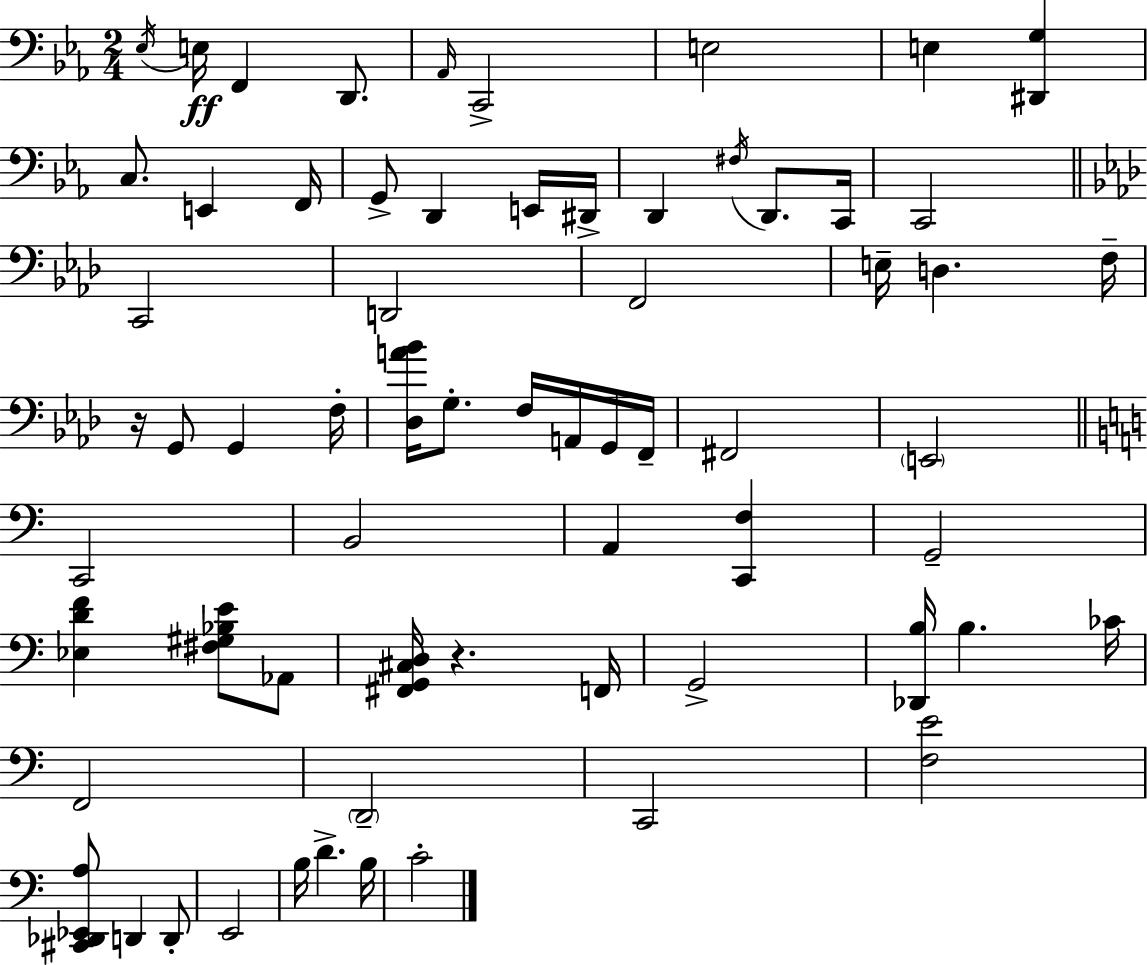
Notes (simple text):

{Eb3/s} E3/s F2/q D2/e. {Ab2/s} C2/h E3/h E3/q [D#2,G3]/q C3/e. E2/q F2/s G2/e D2/q E2/s D#2/s D2/q {F#3/s} D2/e. C2/s C2/h C2/h D2/h F2/h E3/s D3/q. F3/s R/s G2/e G2/q F3/s [Db3,A4,Bb4]/s G3/e. F3/s A2/s G2/s F2/s F#2/h E2/h C2/h B2/h A2/q [C2,F3]/q G2/h [Eb3,D4,F4]/q [F#3,G#3,Bb3,E4]/e Ab2/e [F#2,G2,C#3,D3]/s R/q. F2/s G2/h [Db2,B3]/s B3/q. Cb4/s F2/h D2/h C2/h [F3,E4]/h [C#2,Db2,Eb2,A3]/e D2/q D2/e E2/h B3/s D4/q. B3/s C4/h